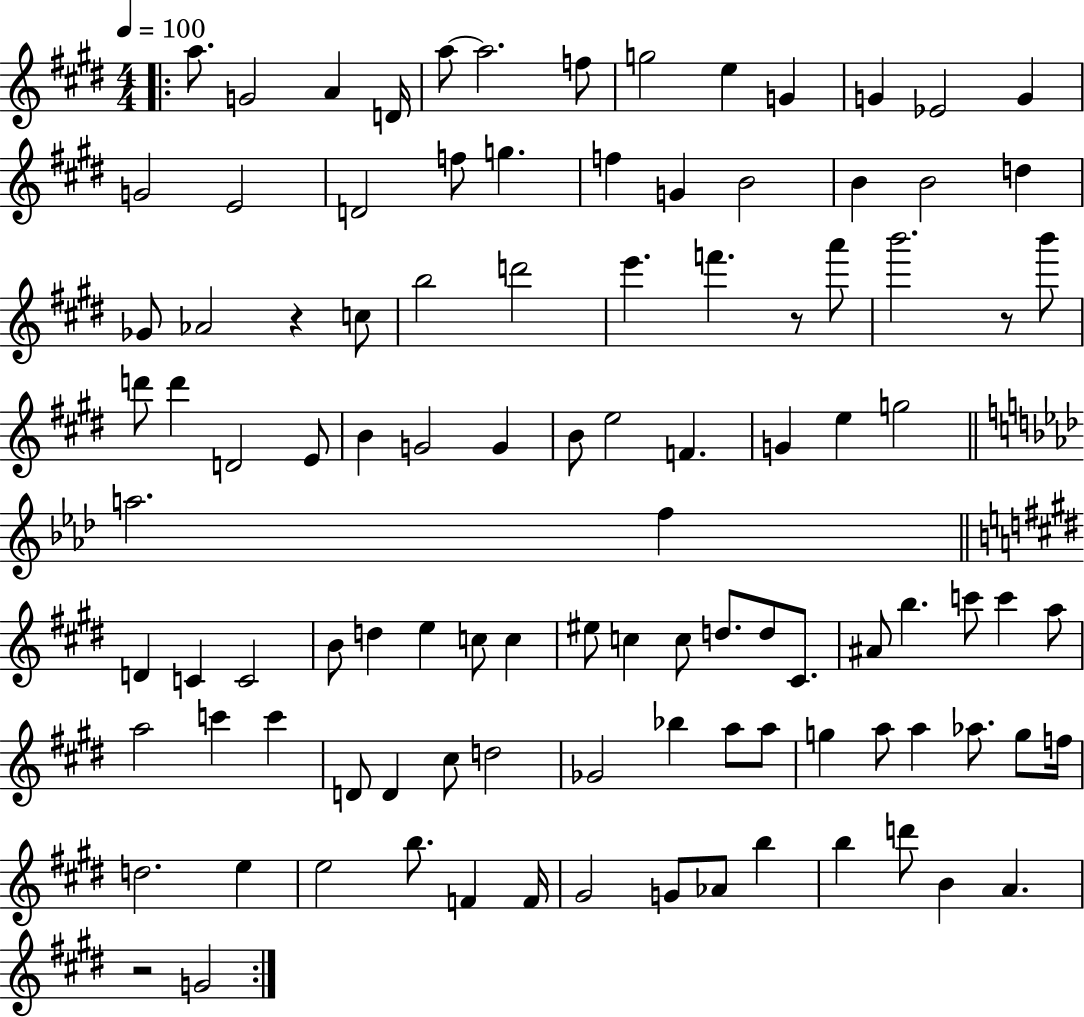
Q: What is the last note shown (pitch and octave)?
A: G4